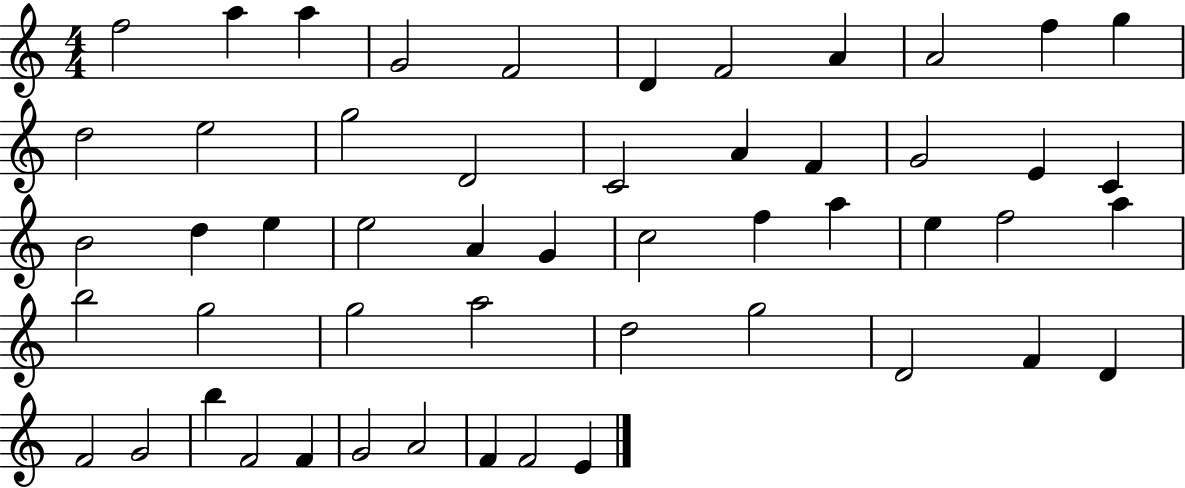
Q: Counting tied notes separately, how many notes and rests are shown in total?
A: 52